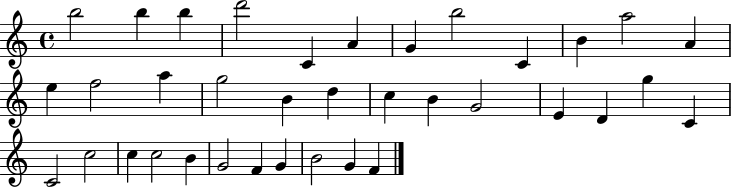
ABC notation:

X:1
T:
M:C
L:1/8
K:C
b4 b2 b2 | d'4 C2 A2 | G2 b4 C2 | B2 a4 A2 |
e2 f4 a2 | g4 B2 d2 | c2 B2 G4 | E2 D2 g2 C2 |
C4 c4 | c2 c4 B2 | G4 F2 G2 | B4 G2 F2 |]